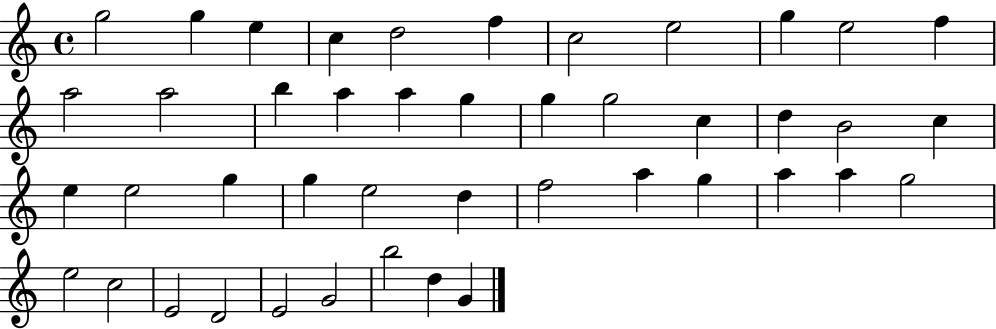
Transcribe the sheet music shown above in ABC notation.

X:1
T:
M:C
L:1/8
K:C
g4 g2 e2 | c2 d4 f2 | c4 e4 | g2 e4 f2 |
a4 a4 | b2 a2 a2 g2 | g2 g4 c2 | d2 B4 c2 |
e2 e4 g2 | g2 e4 d2 | f4 a2 g2 | a2 a2 g4 |
e4 c4 | E4 D4 | E4 G4 | b4 d2 G2 |]